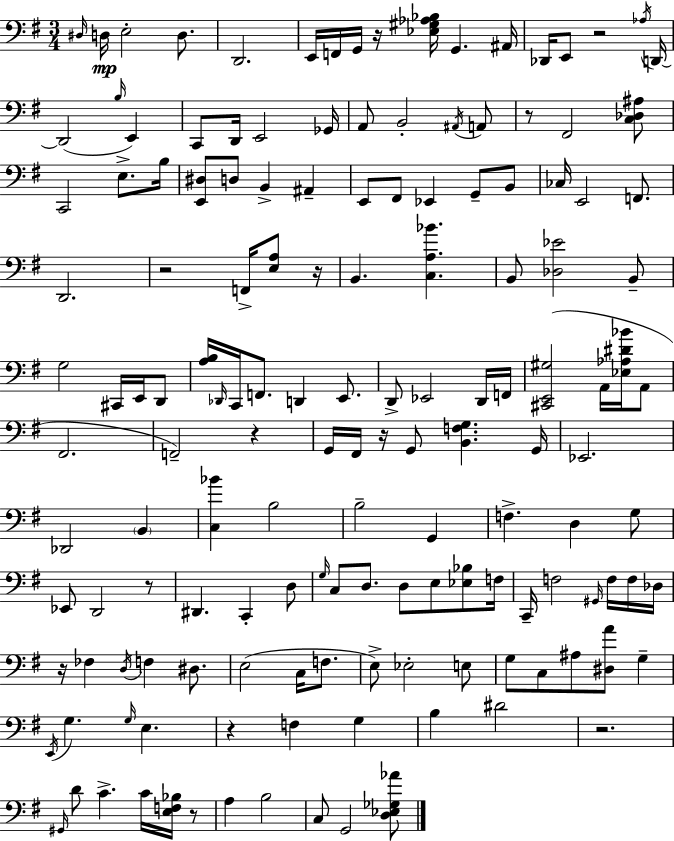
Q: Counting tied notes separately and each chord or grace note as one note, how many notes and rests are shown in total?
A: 149